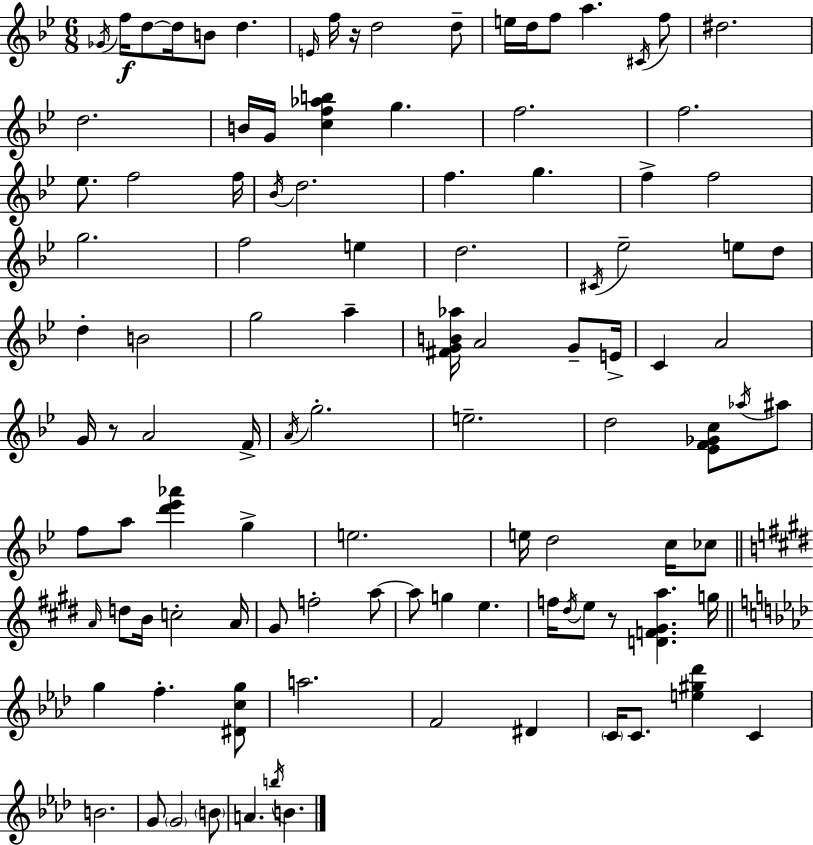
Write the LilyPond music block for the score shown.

{
  \clef treble
  \numericTimeSignature
  \time 6/8
  \key g \minor
  \acciaccatura { ges'16 }\f f''16 d''8~ d''16 b'8 d''4. | \grace { e'16 } f''16 r16 d''2 d''8-- | e''16 d''16 f''8 a''4. \acciaccatura { cis'16 } f''8 | dis''2. | \break d''2. | b'16 g'16 <c'' f'' aes'' b''>4 g''4. | f''2. | f''2. | \break ees''8. f''2 f''16 | \acciaccatura { bes'16 } d''2. | f''4. g''4. | f''4-> f''2 | \break g''2. | f''2 e''4 | d''2. | \acciaccatura { cis'16 } ees''2-- e''8 d''8 | \break d''4-. b'2 | g''2 a''4-- | <fis' g' b' aes''>16 a'2 g'8-- e'16-> | c'4 a'2 | \break g'16 r8 a'2 f'16-> | \acciaccatura { a'16 } g''2.-. | e''2.-- | d''2 <ees' f' ges' c''>8 \acciaccatura { aes''16 } ais''8 | \break f''8 a''8 <d''' ees''' aes'''>4 g''4-> | e''2. | e''16 d''2 c''16 ces''8 | \bar "||" \break \key e \major \grace { a'16 } d''8 b'16 c''2-. a'16 | gis'8 f''2-. a''8~ | a''8 g''4 e''4. | f''16 \acciaccatura { dis''16 } e''8 r8 <d' f' gis' a''>4. g''16 | \break \bar "||" \break \key aes \major g''4 f''4.-. <dis' c'' g''>8 | a''2. | f'2 dis'4 | \parenthesize c'16 c'8. <e'' gis'' des'''>4 c'4 | \break b'2. | g'8 \parenthesize g'2 \parenthesize b'8 | a'4. \acciaccatura { b''16 } b'4. | \bar "|."
}